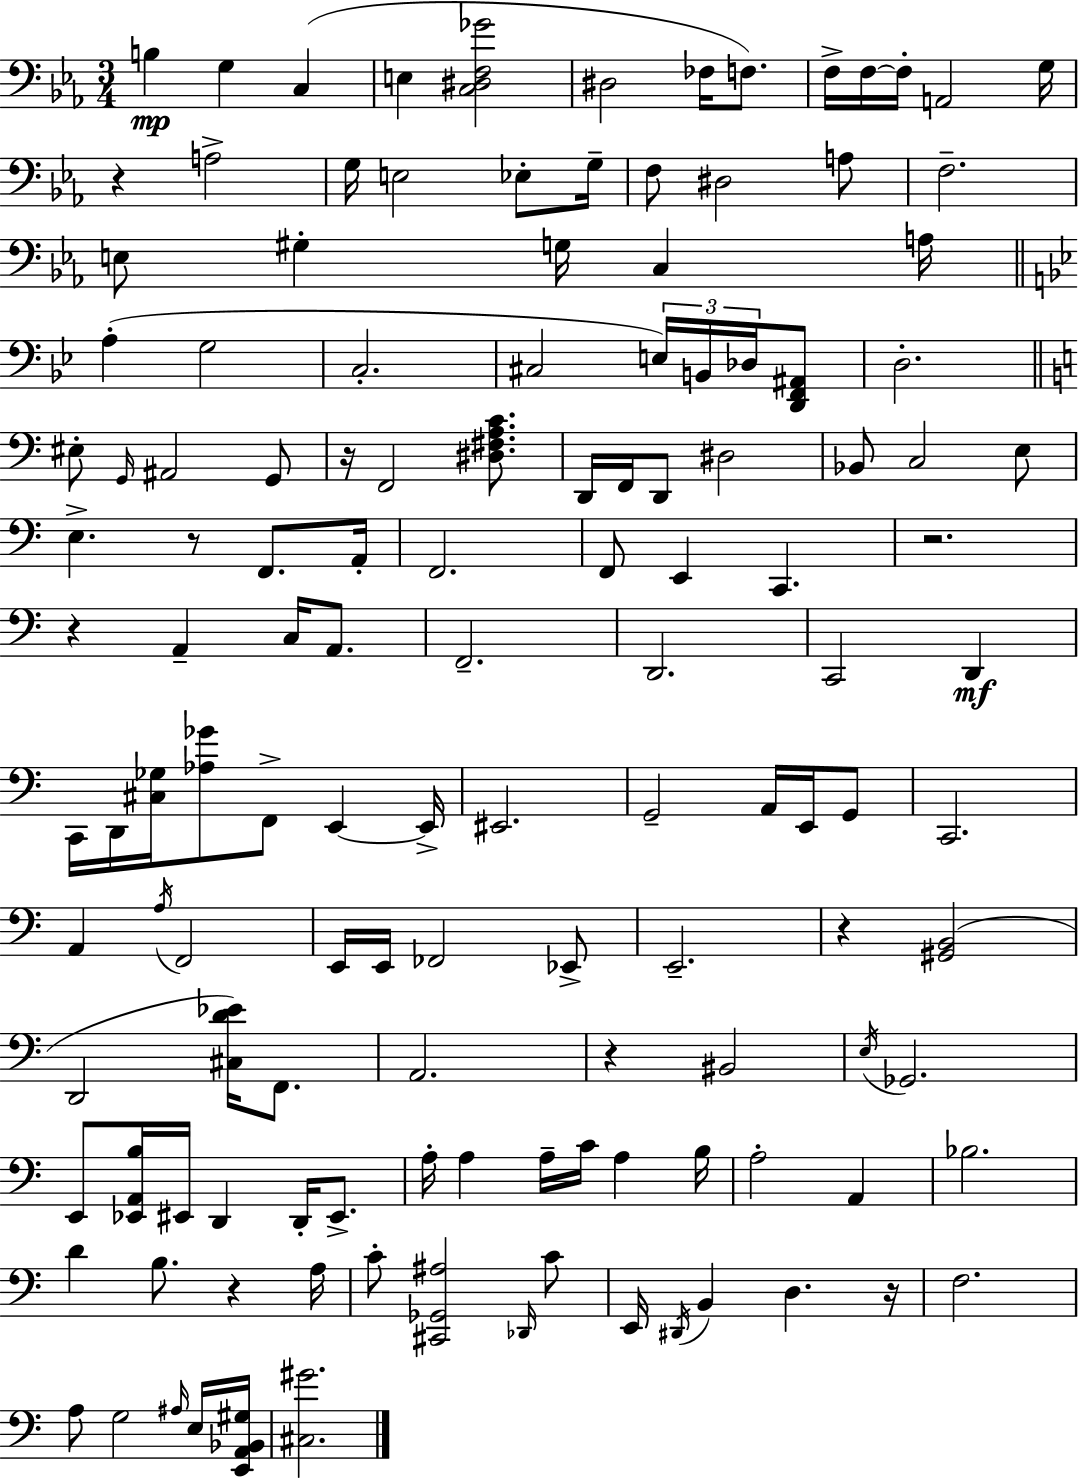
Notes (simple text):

B3/q G3/q C3/q E3/q [C3,D#3,F3,Gb4]/h D#3/h Fb3/s F3/e. F3/s F3/s F3/s A2/h G3/s R/q A3/h G3/s E3/h Eb3/e G3/s F3/e D#3/h A3/e F3/h. E3/e G#3/q G3/s C3/q A3/s A3/q G3/h C3/h. C#3/h 3(E3/s B2/s Db3/s) [D2,F2,A#2]/e D3/h. E#3/e {G2/s} A#2/h G2/e R/s F2/h [D#3,F#3,A3,C4]/e. D2/s F2/s D2/e D#3/h Bb2/e C3/h E3/e E3/q. R/e F2/e. A2/s F2/h. F2/e E2/q C2/q. R/h. R/q A2/q C3/s A2/e. F2/h. D2/h. C2/h D2/q C2/s D2/s [C#3,Gb3]/s [Ab3,Gb4]/e F2/e E2/q E2/s E#2/h. G2/h A2/s E2/s G2/e C2/h. A2/q {A3/s} F2/h E2/s E2/s Fb2/h Eb2/e E2/h. R/q [G#2,B2]/h D2/h [C#3,D4,Eb4]/s F2/e. A2/h. R/q B#2/h {E3/s} Gb2/h. E2/e [Eb2,A2,B3]/s E#2/s D2/q D2/s E#2/e. A3/s A3/q A3/s C4/s A3/q B3/s A3/h A2/q Bb3/h. D4/q B3/e. R/q A3/s C4/e [C#2,Gb2,A#3]/h {Db2/s} C4/e E2/s {D#2/s} B2/q D3/q. R/s F3/h. A3/e G3/h {A#3/s} E3/s [E2,A2,Bb2,G#3]/s [C#3,G#4]/h.